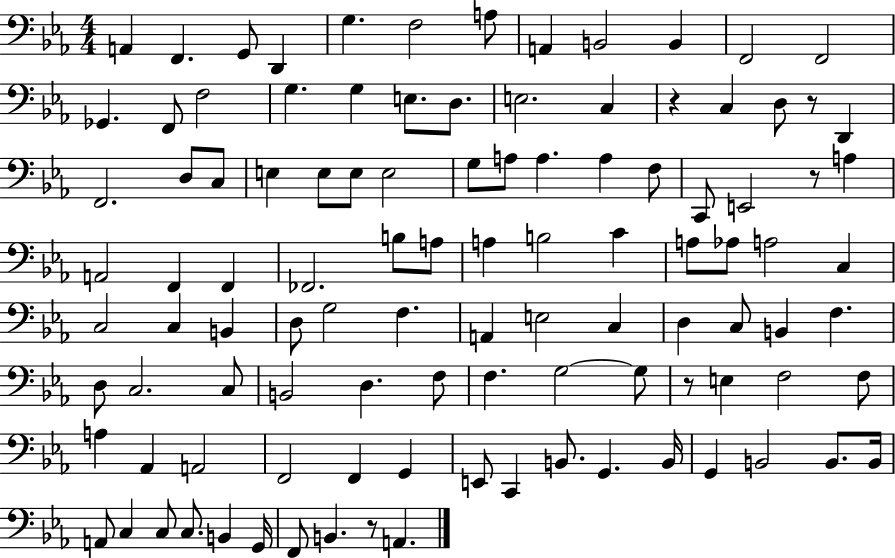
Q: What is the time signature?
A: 4/4